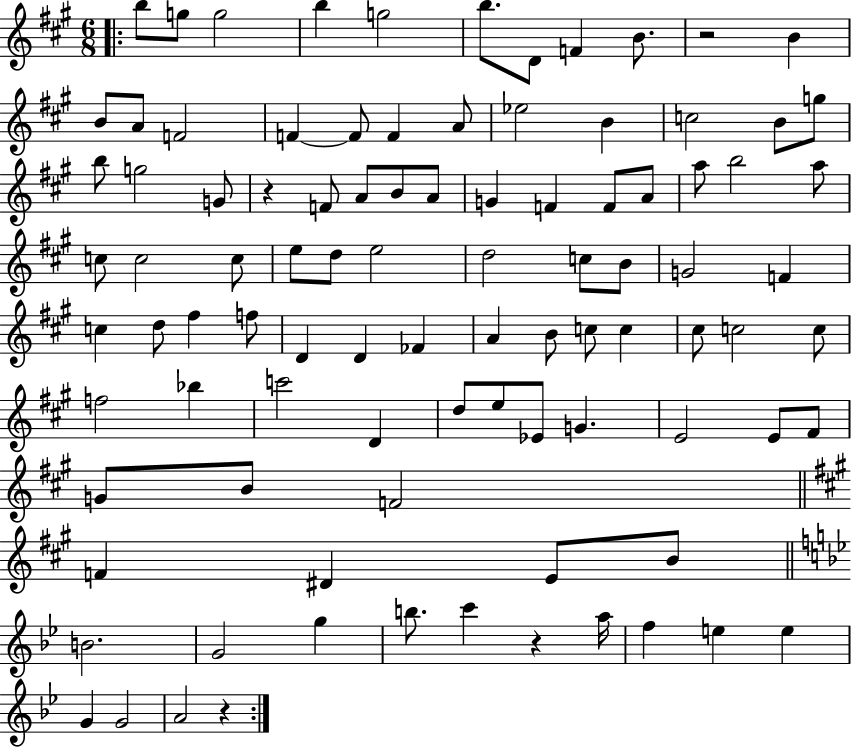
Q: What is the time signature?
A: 6/8